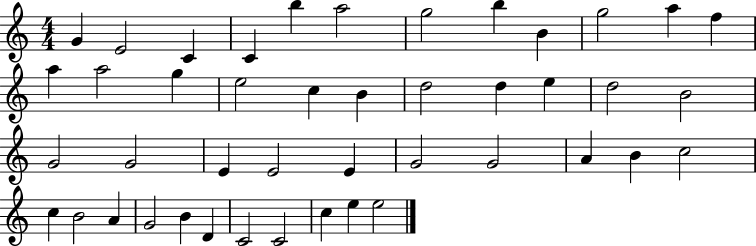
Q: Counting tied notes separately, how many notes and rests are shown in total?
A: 44